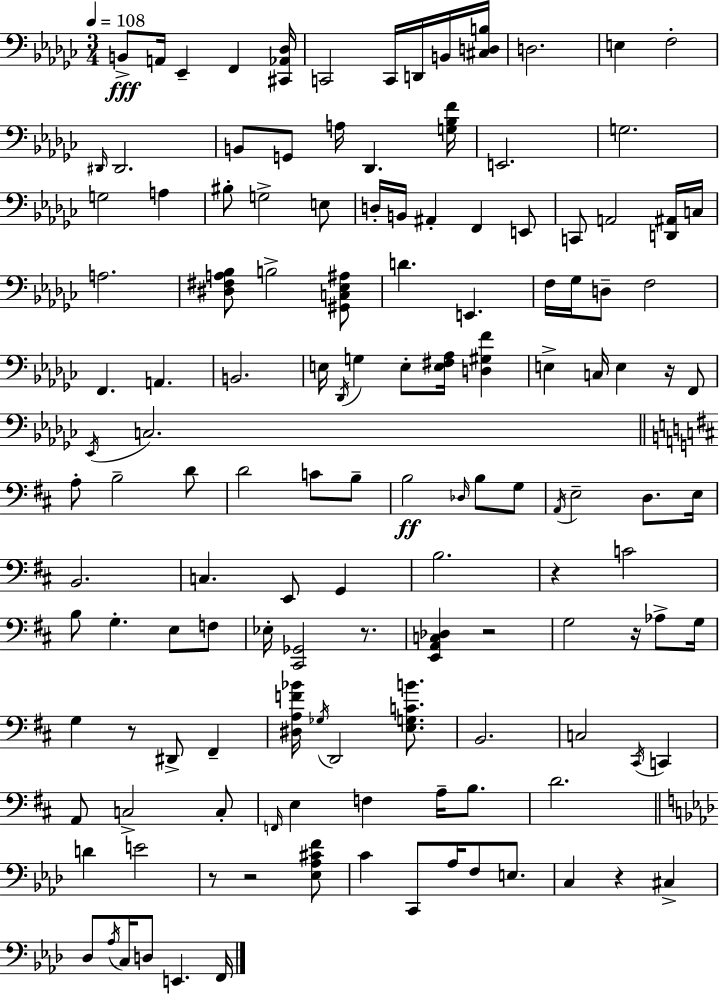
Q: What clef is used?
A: bass